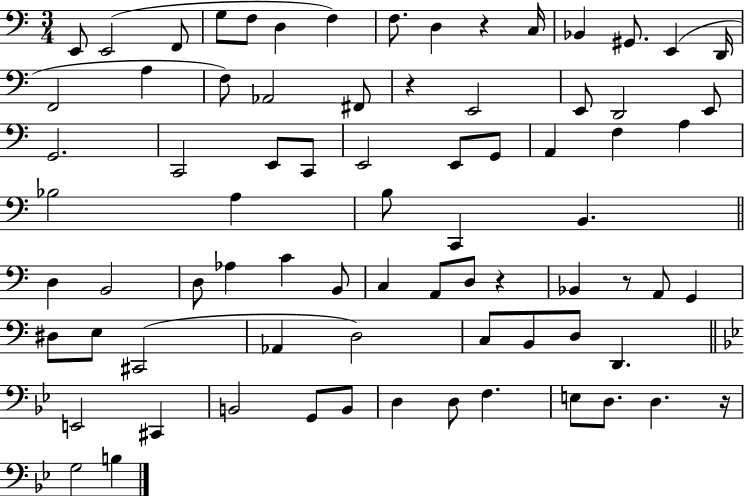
E2/e E2/h F2/e G3/e F3/e D3/q F3/q F3/e. D3/q R/q C3/s Bb2/q G#2/e. E2/q D2/s F2/h A3/q F3/e Ab2/h F#2/e R/q E2/h E2/e D2/h E2/e G2/h. C2/h E2/e C2/e E2/h E2/e G2/e A2/q F3/q A3/q Bb3/h A3/q B3/e C2/q B2/q. D3/q B2/h D3/e Ab3/q C4/q B2/e C3/q A2/e D3/e R/q Bb2/q R/e A2/e G2/q D#3/e E3/e C#2/h Ab2/q D3/h C3/e B2/e D3/e D2/q. E2/h C#2/q B2/h G2/e B2/e D3/q D3/e F3/q. E3/e D3/e. D3/q. R/s G3/h B3/q